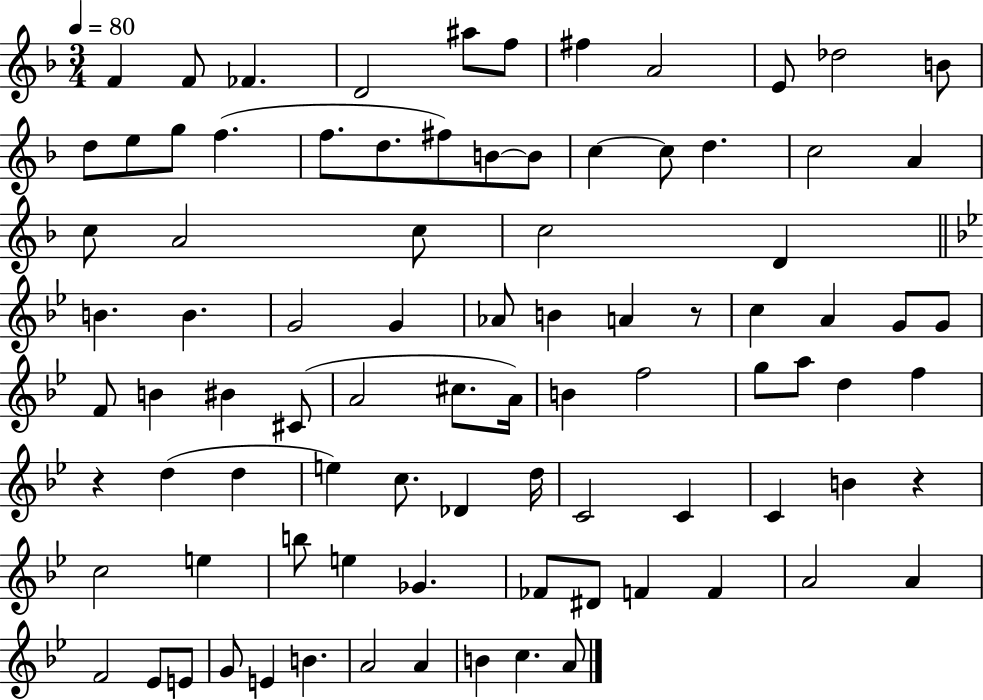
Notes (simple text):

F4/q F4/e Fb4/q. D4/h A#5/e F5/e F#5/q A4/h E4/e Db5/h B4/e D5/e E5/e G5/e F5/q. F5/e. D5/e. F#5/e B4/e B4/e C5/q C5/e D5/q. C5/h A4/q C5/e A4/h C5/e C5/h D4/q B4/q. B4/q. G4/h G4/q Ab4/e B4/q A4/q R/e C5/q A4/q G4/e G4/e F4/e B4/q B#4/q C#4/e A4/h C#5/e. A4/s B4/q F5/h G5/e A5/e D5/q F5/q R/q D5/q D5/q E5/q C5/e. Db4/q D5/s C4/h C4/q C4/q B4/q R/q C5/h E5/q B5/e E5/q Gb4/q. Fb4/e D#4/e F4/q F4/q A4/h A4/q F4/h Eb4/e E4/e G4/e E4/q B4/q. A4/h A4/q B4/q C5/q. A4/e